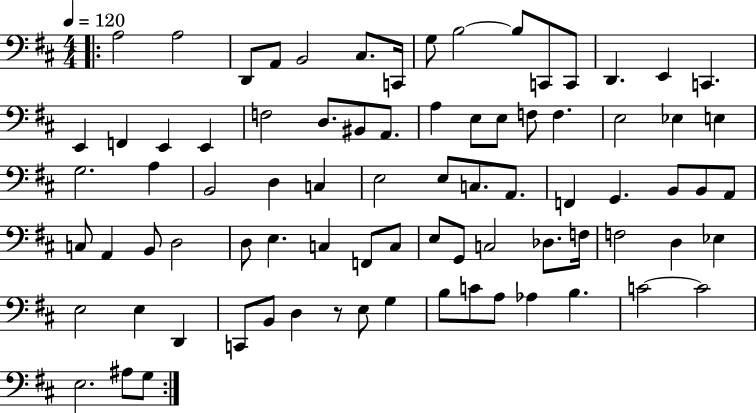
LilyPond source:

{
  \clef bass
  \numericTimeSignature
  \time 4/4
  \key d \major
  \tempo 4 = 120
  \repeat volta 2 { \bar ".|:" a2 a2 | d,8 a,8 b,2 cis8. c,16 | g8 b2~ b8 c,8 c,8 | d,4. e,4 c,4. | \break e,4 f,4 e,4 e,4 | f2 d8. bis,8 a,8. | a4 e8 e8 f8 f4. | e2 ees4 e4 | \break g2. a4 | b,2 d4 c4 | e2 e8 c8. a,8. | f,4 g,4. b,8 b,8 a,8 | \break c8 a,4 b,8 d2 | d8 e4. c4 f,8 c8 | e8 g,8 c2 des8. f16 | f2 d4 ees4 | \break e2 e4 d,4 | c,8 b,8 d4 r8 e8 g4 | b8 c'8 a8 aes4 b4. | c'2~ c'2 | \break e2. ais8 g8 | }
}